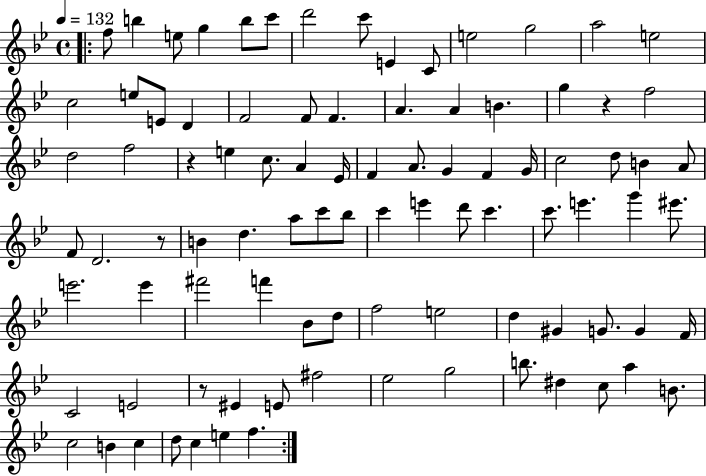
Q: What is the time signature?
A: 4/4